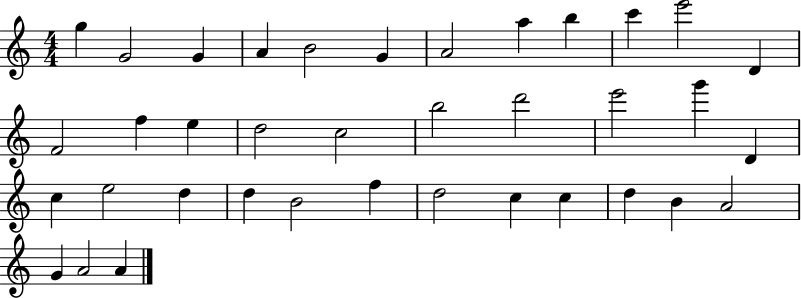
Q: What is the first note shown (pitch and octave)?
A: G5